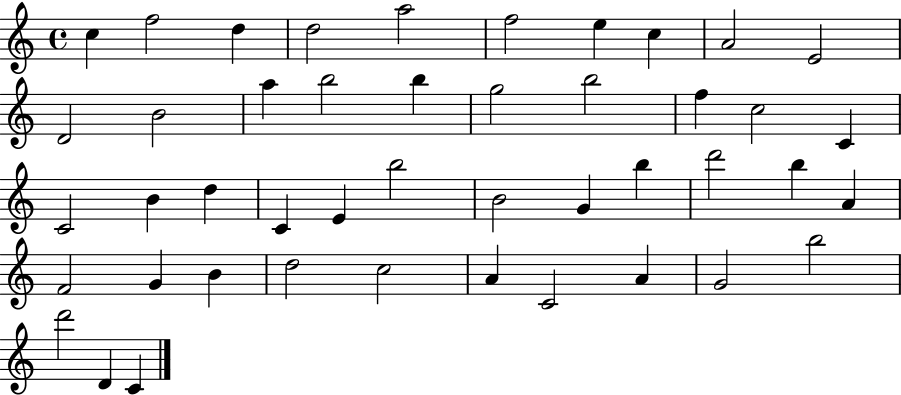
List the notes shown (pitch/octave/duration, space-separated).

C5/q F5/h D5/q D5/h A5/h F5/h E5/q C5/q A4/h E4/h D4/h B4/h A5/q B5/h B5/q G5/h B5/h F5/q C5/h C4/q C4/h B4/q D5/q C4/q E4/q B5/h B4/h G4/q B5/q D6/h B5/q A4/q F4/h G4/q B4/q D5/h C5/h A4/q C4/h A4/q G4/h B5/h D6/h D4/q C4/q